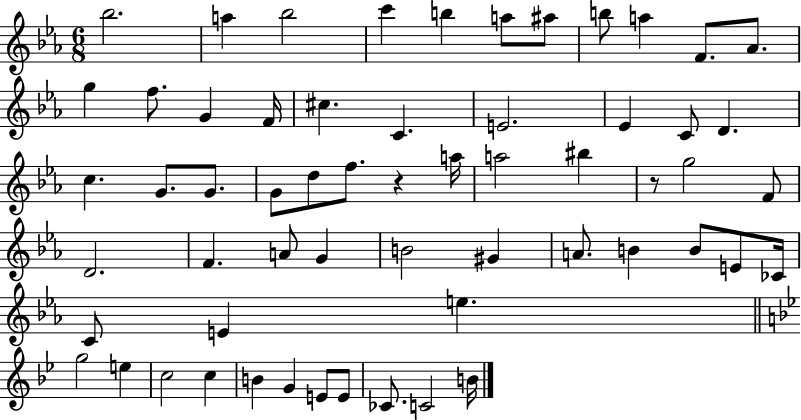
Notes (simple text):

Bb5/h. A5/q Bb5/h C6/q B5/q A5/e A#5/e B5/e A5/q F4/e. Ab4/e. G5/q F5/e. G4/q F4/s C#5/q. C4/q. E4/h. Eb4/q C4/e D4/q. C5/q. G4/e. G4/e. G4/e D5/e F5/e. R/q A5/s A5/h B#5/q R/e G5/h F4/e D4/h. F4/q. A4/e G4/q B4/h G#4/q A4/e. B4/q B4/e E4/e Cb4/s C4/e E4/q E5/q. G5/h E5/q C5/h C5/q B4/q G4/q E4/e E4/e Cb4/e. C4/h B4/s